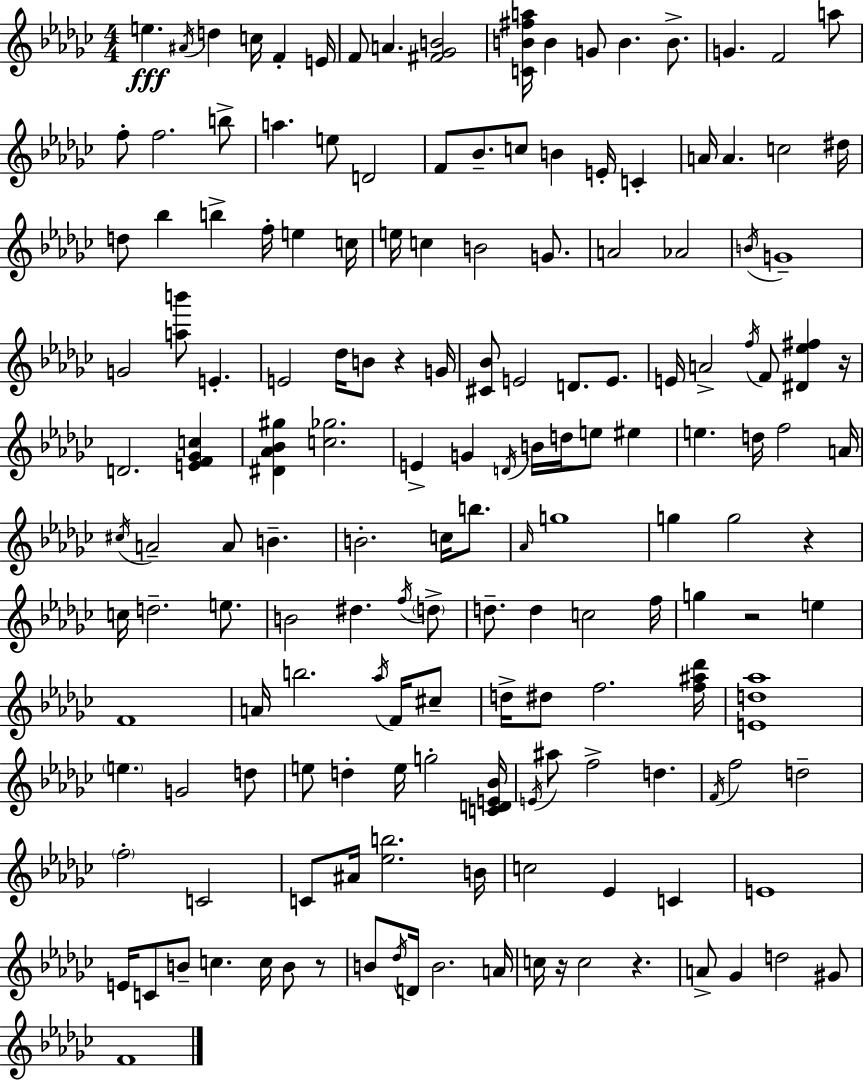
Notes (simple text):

E5/q. {A#4/s} D5/q C5/s F4/q E4/s F4/e A4/q. [F#4,Gb4,B4]/h [C4,B4,F#5,A5]/s B4/q G4/e B4/q. B4/e. G4/q. F4/h A5/e F5/e F5/h. B5/e A5/q. E5/e D4/h F4/e Bb4/e. C5/e B4/q E4/s C4/q A4/s A4/q. C5/h D#5/s D5/e Bb5/q B5/q F5/s E5/q C5/s E5/s C5/q B4/h G4/e. A4/h Ab4/h {B4/s} G4/w G4/h [A5,B6]/e E4/q. E4/h Db5/s B4/e R/q G4/s [C#4,Bb4]/e E4/h D4/e. E4/e. E4/s A4/h {F5/s} F4/e [D#4,Eb5,F#5]/q R/s D4/h. [E4,F4,Gb4,C5]/q [D#4,Ab4,Bb4,G#5]/q [C5,Gb5]/h. E4/q G4/q {D4/s} B4/s D5/s E5/e E#5/q E5/q. D5/s F5/h A4/s {C#5/s} A4/h A4/e B4/q. B4/h. C5/s B5/e. {Ab4/s} G5/w G5/q G5/h R/q C5/s D5/h. E5/e. B4/h D#5/q. {F5/s} D5/e D5/e. D5/q C5/h F5/s G5/q R/h E5/q F4/w A4/s B5/h. {Ab5/s} F4/s C#5/e D5/s D#5/e F5/h. [F5,A#5,Db6]/s [E4,D5,Ab5]/w E5/q. G4/h D5/e E5/e D5/q E5/s G5/h [C4,D4,E4,Bb4]/s {E4/s} A#5/e F5/h D5/q. {F4/s} F5/h D5/h F5/h C4/h C4/e A#4/s [Eb5,B5]/h. B4/s C5/h Eb4/q C4/q E4/w E4/s C4/e B4/e C5/q. C5/s B4/e R/e B4/e {Db5/s} D4/s B4/h. A4/s C5/s R/s C5/h R/q. A4/e Gb4/q D5/h G#4/e F4/w